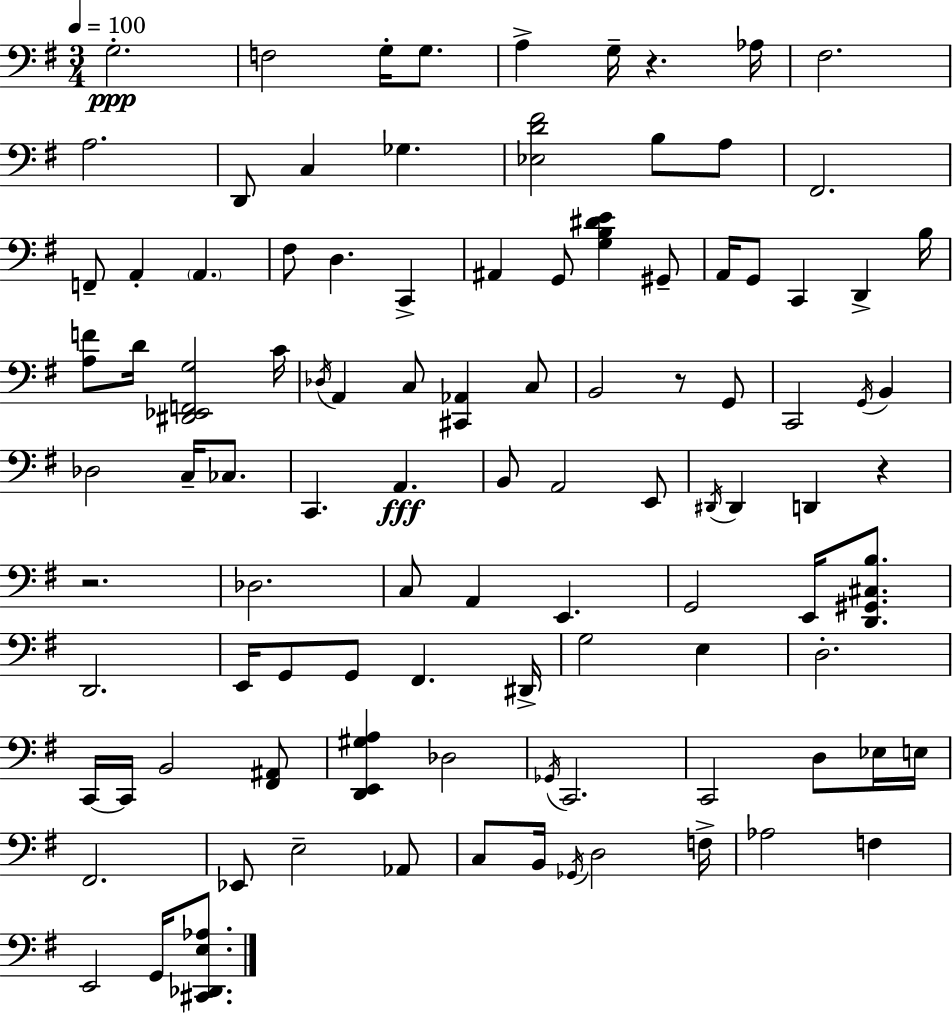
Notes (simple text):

G3/h. F3/h G3/s G3/e. A3/q G3/s R/q. Ab3/s F#3/h. A3/h. D2/e C3/q Gb3/q. [Eb3,D4,F#4]/h B3/e A3/e F#2/h. F2/e A2/q A2/q. F#3/e D3/q. C2/q A#2/q G2/e [G3,B3,D#4,E4]/q G#2/e A2/s G2/e C2/q D2/q B3/s [A3,F4]/e D4/s [D#2,Eb2,F2,G3]/h C4/s {Db3/s} A2/q C3/e [C#2,Ab2]/q C3/e B2/h R/e G2/e C2/h {G2/s} B2/q Db3/h C3/s Cb3/e. C2/q. A2/q. B2/e A2/h E2/e {D#2/s} D#2/q D2/q R/q R/h. Db3/h. C3/e A2/q E2/q. G2/h E2/s [D2,G#2,C#3,B3]/e. D2/h. E2/s G2/e G2/e F#2/q. D#2/s G3/h E3/q D3/h. C2/s C2/s B2/h [F#2,A#2]/e [D2,E2,G#3,A3]/q Db3/h {Gb2/s} C2/h. C2/h D3/e Eb3/s E3/s F#2/h. Eb2/e E3/h Ab2/e C3/e B2/s {Gb2/s} D3/h F3/s Ab3/h F3/q E2/h G2/s [C#2,Db2,E3,Ab3]/e.